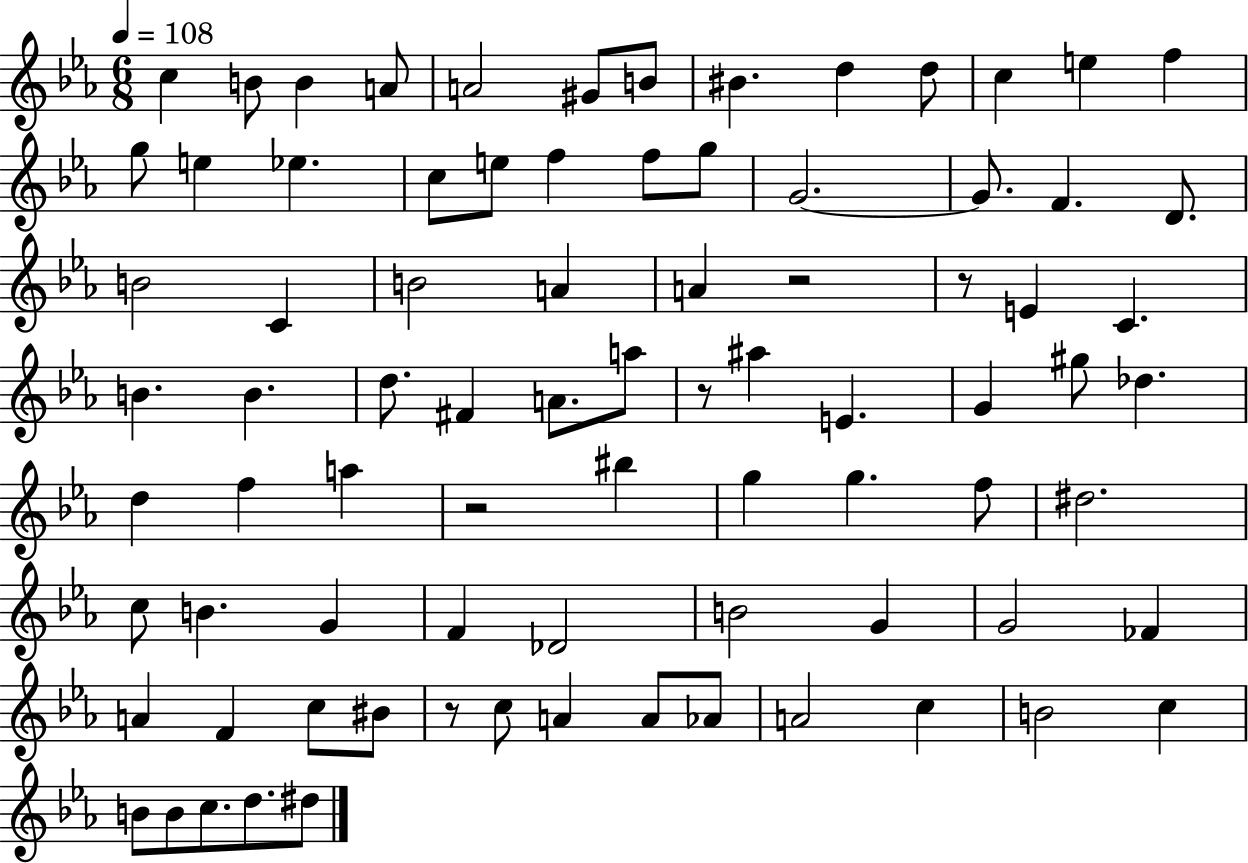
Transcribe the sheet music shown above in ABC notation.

X:1
T:
M:6/8
L:1/8
Q:1/4=108
K:Eb
c2 =B =B2 =A | =A4 ^G =B | ^B3 d2 d | c2 =e2 f2 |
g =e2 _e3 | c =e f2 f g | G6- | G3/2 F3 D3/2 |
=B4 C2 | =B4 =A2 | =A2 z4 | z =E2 C3 |
=B3 =B3 | d3/2 ^F2 =A3/2 =a | z ^a2 =E3 | G2 ^g _d3 |
d2 f2 =a2 | z4 ^b2 | g2 g3 f | ^d6 |
c =B3 G2 | F2 _D4 | =B4 G2 | G4 _F2 |
=A2 F2 c ^B | z c =A2 =A _A | =A4 c2 | =B4 c2 |
=B =B c3/2 d3/2 ^d |]